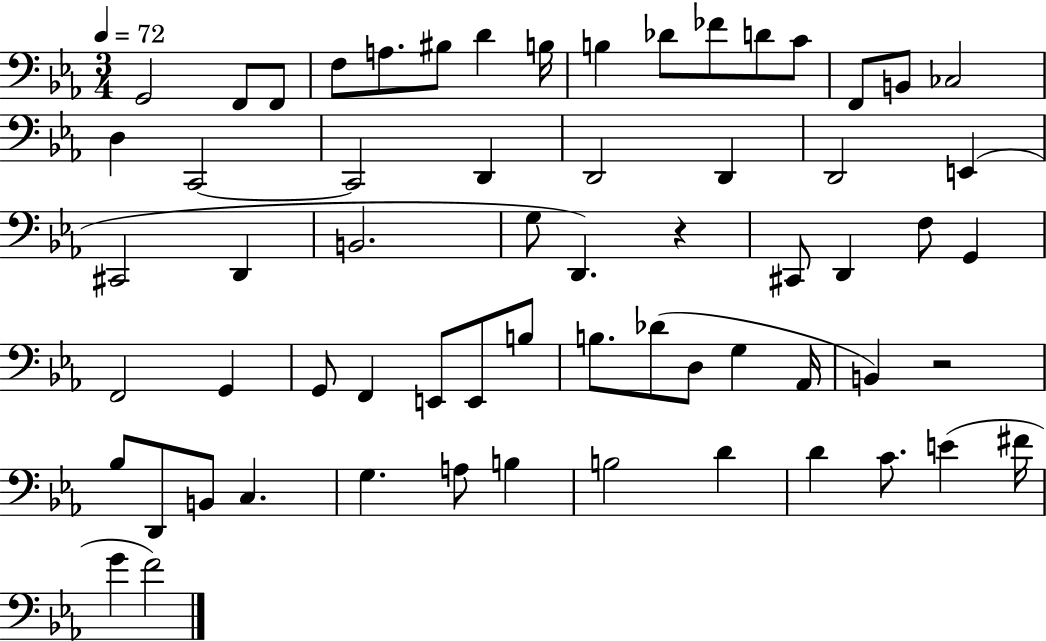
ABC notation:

X:1
T:
M:3/4
L:1/8
Q:1/4=72
K:Eb clef=bass
G,,4 F,, F,, | F, =A,3/2 ^B, D2 =B,/2 | =B,2 _D _F =D C | F,, =B,, _C,4 |
D,2 C,,4- | C,,4 D,,2 | D,,4 D,,2 | D,,4 (=E,,2 |
^C,,4 D,,2 | =B,,6 | G, D,,3) z2 | ^C,, D,,2 F, G,,2 |
F,,4 G,,2 | G,, F,,2 =E,, =E,, =B, | =B,3/2 (_D =D, G,2 A,,/2 | =B,,2) z4 |
B, D,, =B,, C,3 | G,3 =A, =B,2 | =B,4 D2 | D2 C3/2 (=E2 ^F/2 |
G2 F4) |]